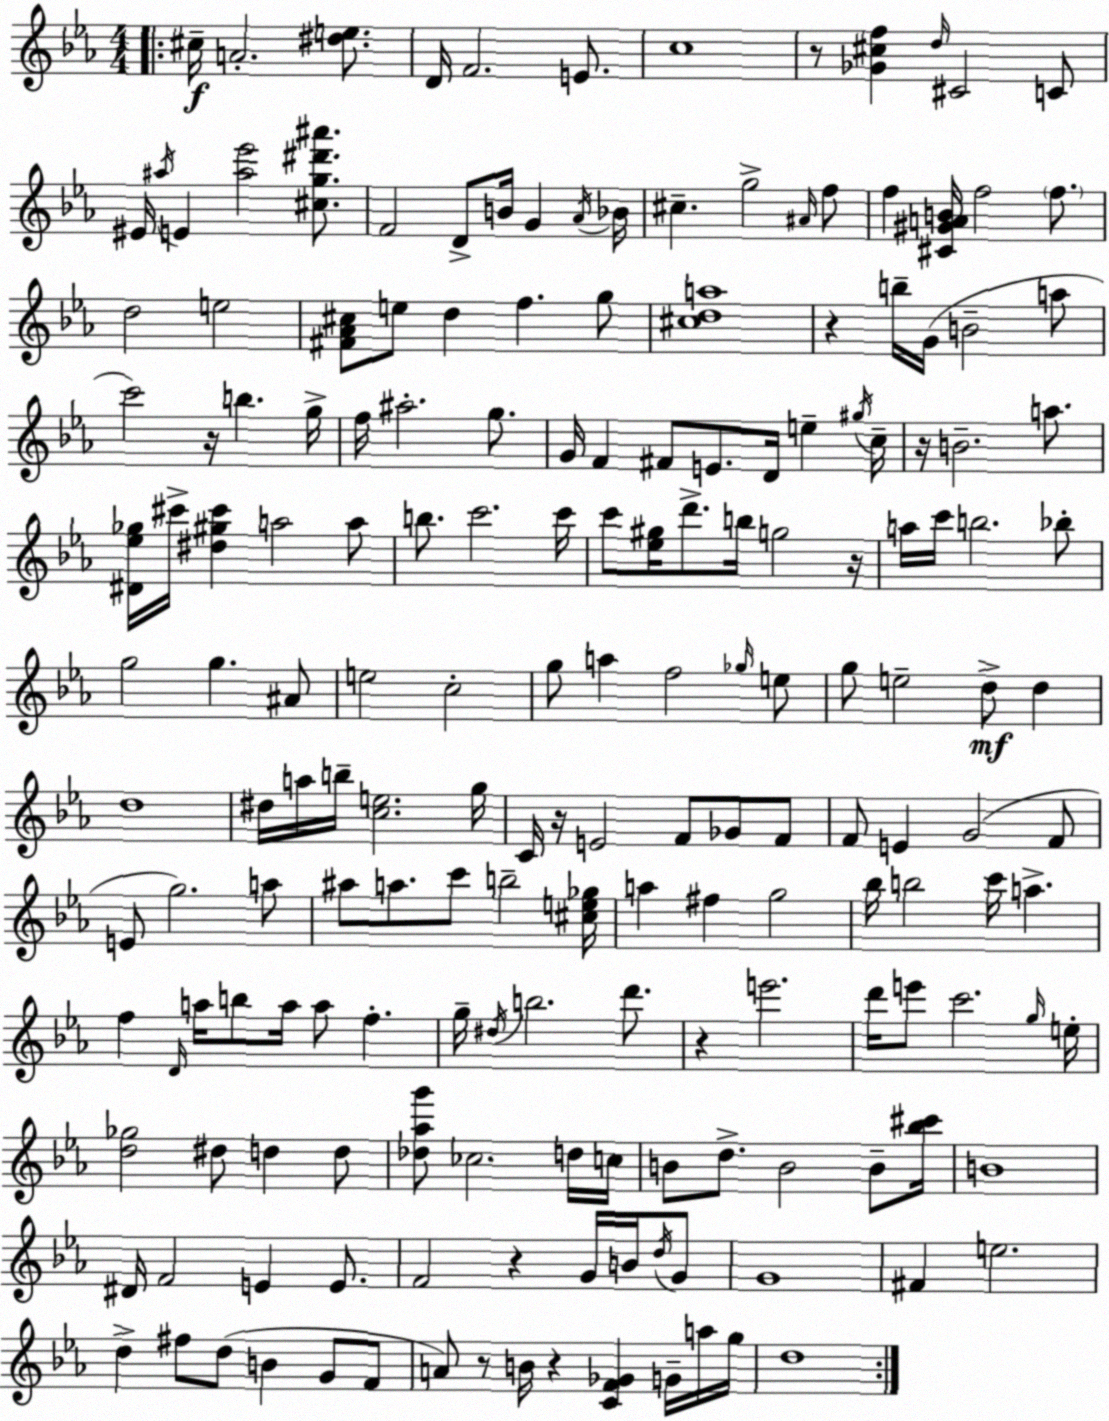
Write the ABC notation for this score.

X:1
T:
M:4/4
L:1/8
K:Cm
|: !f!!tenuto!^c/2 .=A6 [^d=e]3/2 | D/2 F6 =E3/2 | c8 | z [_G^cf]2 {d/2} ^C4 =C |
^E/2 {/^a/2} =E2 [^a_e']4 [^cg^d'^a']3/2 | F4 !accent!D =B/2 G2 {/A/2} _B/2 | !tenuto!^c3 !accent!g4 {^A/2} f | f2 [^C^G=A=B]/2 f4 f3/2 |
d4 =e4 | [^FA^c] =e d2 =f3 g | [^cd=a]8 | z2 !tenuto!=b/2 (G/2 !tenuto!=B4 =a |
c'4) z/2 =b3 !accent!g/2 | f/2 .^a6 g3/2 | G/2 F2 ^F =E3/2 D/2 !tenuto!=e2 {/^g/2} !tenuto!c/2 | z/2 !tenuto!=B6 =a3/2 |
[^De_g]/2 !accent!^c'/2 [^d^g^c']2 =a4 =a | =b3/2 c'6 c'/2 | c' [e^g]/2 !accent!d'3/2 =b/2 =g4 z/2 | =a/2 c'/2 =b6 ._b |
g4 g3 ^A | =e4 .c4 | g =a2 f4 {_g/2} =e | g !tenuto!=e4 !mf!!accent!d d2 |
d8 | ^d/2 =a/2 !tenuto!=b/2 [c=e]6 g/2 | C/2 z/2 =E4 F _G F | F =E2 (G4 F |
=E g6) =a | ^a =a3/2 c' !tenuto!=b4 [^c=e_g]/2 | =a2 ^f2 g4 | b/2 =b4 c'/2 !accent!=a3 |
f2 {D/2} =a/2 =b =a/2 =a .f3 | !tenuto!g/2 {/^d/2} =b6 =d'3/2 | z2 =e'6 | d'/2 =e' c'6 {g/2} .=e/2 |
[d_g]4 ^d =d2 =d | [_dag'] _c6 =d/2 =c/2 | =B !accent!d3/2 =B4 !tenuto!=B [_b^c']/2 | =B8 |
^D/2 F4 =E2 =E3/2 | F4 z2 G/2 =B/2 {/d/2} G | G8 | ^F2 =e6 |
!accent!d2 ^f (d =B2 G =F | =A) z =B/2 z2 [CF_G]2 !tenuto!=G/2 =a/2 =g/2 | d8 :|